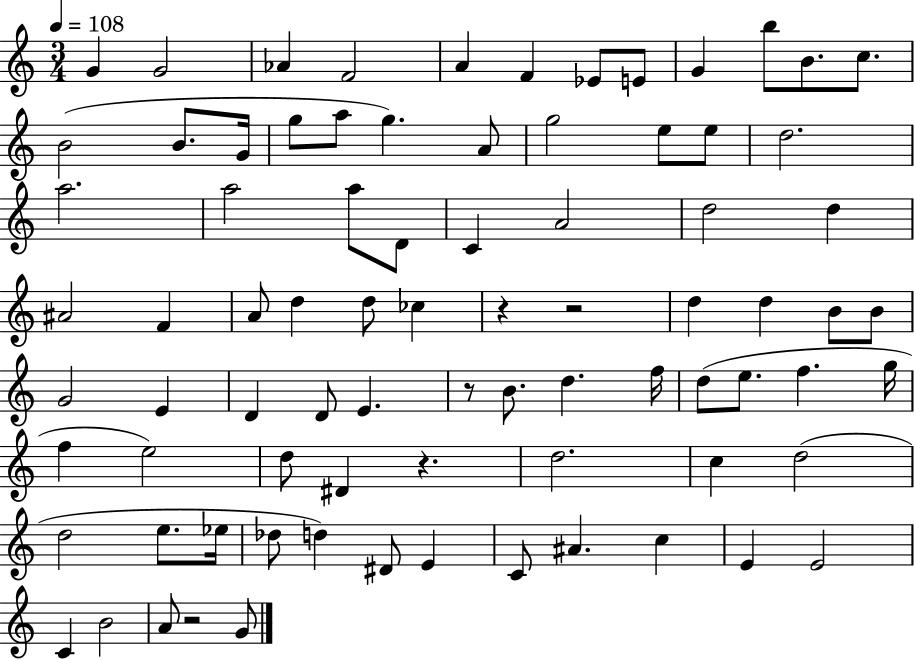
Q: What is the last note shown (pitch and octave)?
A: G4